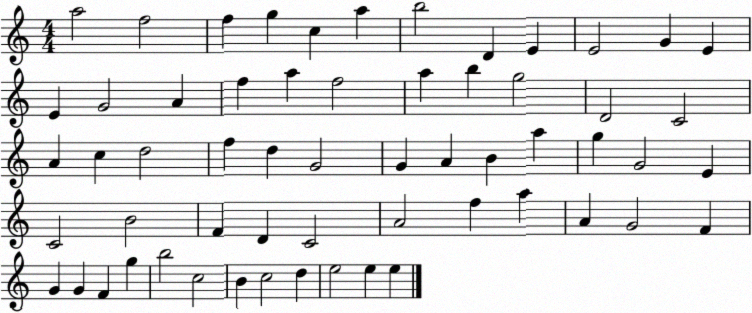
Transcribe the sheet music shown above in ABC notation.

X:1
T:
M:4/4
L:1/8
K:C
a4 f4 | f2 g2 c2 a2 | b4 D2 E2 | E4 G2 E2 |
E2 G4 A2 | f2 a2 f4 | a2 b2 g4 | D4 C4 |
A2 c2 d4 | f2 d2 G4 | G2 A2 B2 a2 | g2 G4 E2 |
C4 B4 | F2 D2 C4 | A4 f2 a2 | A2 G4 F2 |
G2 G2 F2 g2 | b4 c4 | B2 c4 d2 | e4 e2 e2 |]